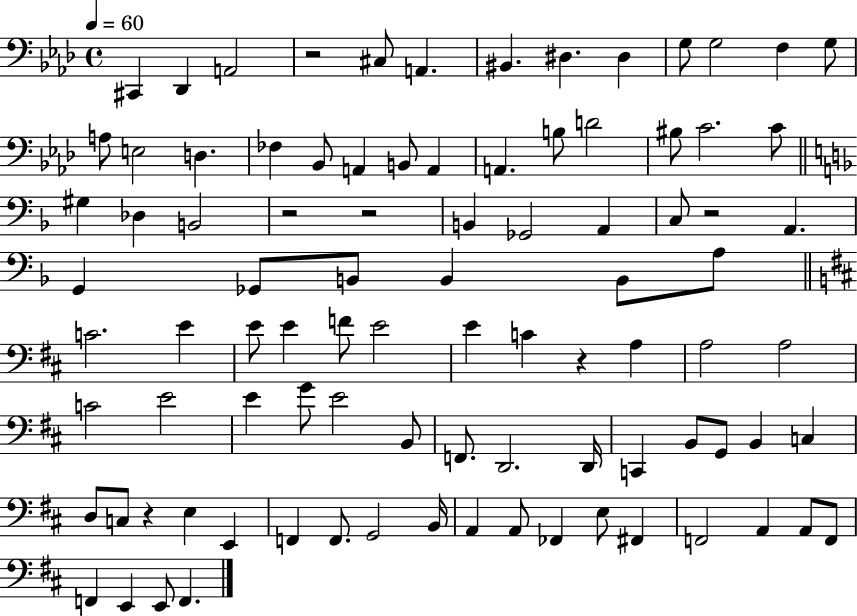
{
  \clef bass
  \time 4/4
  \defaultTimeSignature
  \key aes \major
  \tempo 4 = 60
  cis,4 des,4 a,2 | r2 cis8 a,4. | bis,4. dis4. dis4 | g8 g2 f4 g8 | \break a8 e2 d4. | fes4 bes,8 a,4 b,8 a,4 | a,4. b8 d'2 | bis8 c'2. c'8 | \break \bar "||" \break \key f \major gis4 des4 b,2 | r2 r2 | b,4 ges,2 a,4 | c8 r2 a,4. | \break g,4 ges,8 b,8 b,4 b,8 a8 | \bar "||" \break \key d \major c'2. e'4 | e'8 e'4 f'8 e'2 | e'4 c'4 r4 a4 | a2 a2 | \break c'2 e'2 | e'4 g'8 e'2 b,8 | f,8. d,2. d,16 | c,4 b,8 g,8 b,4 c4 | \break d8 c8 r4 e4 e,4 | f,4 f,8. g,2 b,16 | a,4 a,8 fes,4 e8 fis,4 | f,2 a,4 a,8 f,8 | \break f,4 e,4 e,8 f,4. | \bar "|."
}